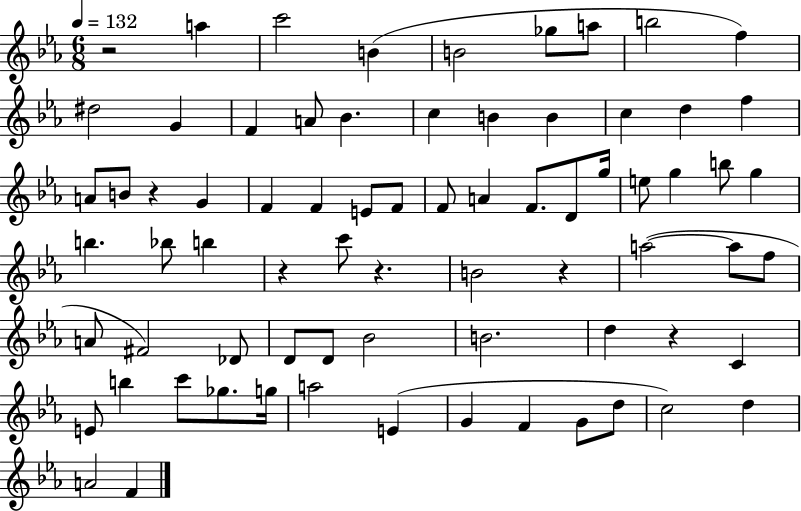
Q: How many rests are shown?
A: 6